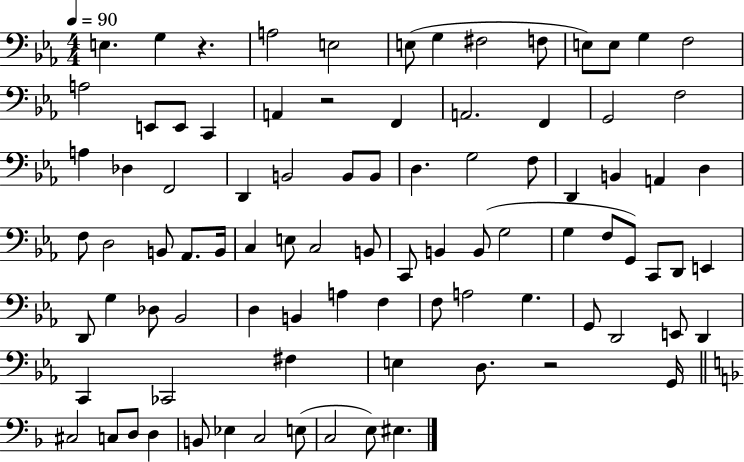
{
  \clef bass
  \numericTimeSignature
  \time 4/4
  \key ees \major
  \tempo 4 = 90
  e4. g4 r4. | a2 e2 | e8( g4 fis2 f8 | e8) e8 g4 f2 | \break a2 e,8 e,8 c,4 | a,4 r2 f,4 | a,2. f,4 | g,2 f2 | \break a4 des4 f,2 | d,4 b,2 b,8 b,8 | d4. g2 f8 | d,4 b,4 a,4 d4 | \break f8 d2 b,8 aes,8. b,16 | c4 e8 c2 b,8 | c,8 b,4 b,8( g2 | g4 f8 g,8) c,8 d,8 e,4 | \break d,8 g4 des8 bes,2 | d4 b,4 a4 f4 | f8 a2 g4. | g,8 d,2 e,8 d,4 | \break c,4 ces,2 fis4 | e4 d8. r2 g,16 | \bar "||" \break \key f \major cis2 c8 d8 d4 | b,8 ees4 c2 e8( | c2 e8) eis4. | \bar "|."
}